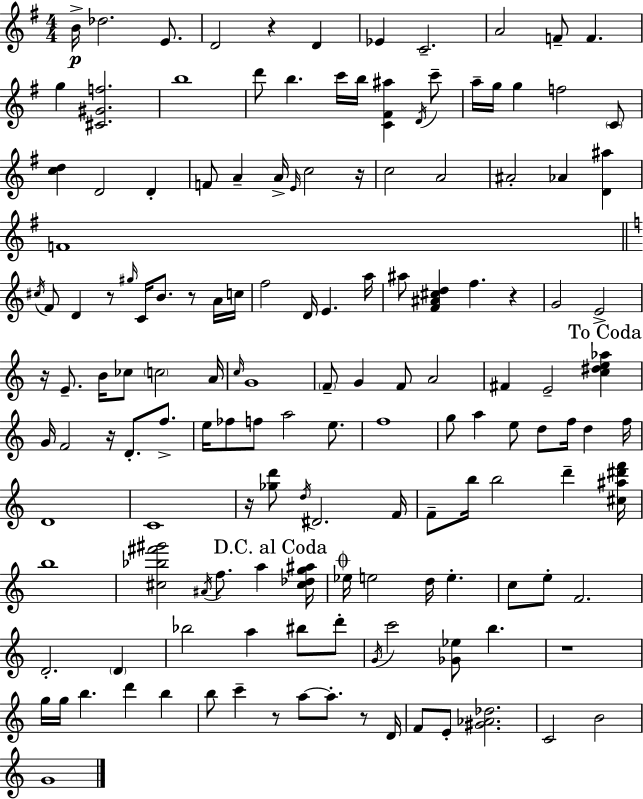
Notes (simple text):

B4/s Db5/h. E4/e. D4/h R/q D4/q Eb4/q C4/h. A4/h F4/e F4/q. G5/q [C#4,G#4,F5]/h. B5/w D6/e B5/q. C6/s B5/s [C4,F#4,A#5]/q {D4/s} C6/e A5/s G5/s G5/q F5/h C4/e [C5,D5]/q D4/h D4/q F4/e A4/q A4/s {E4/s} C5/h R/s C5/h A4/h A#4/h Ab4/q [D4,A#5]/q F4/w {C#5/s} F4/e D4/q R/e {G#5/s} C4/s B4/e. R/e A4/s C5/s F5/h D4/s E4/q. A5/s A#5/e [F4,A#4,C#5,D5]/q F5/q. R/q G4/h E4/h R/s E4/e. B4/s Cb5/e C5/h A4/s {C5/s} G4/w F4/e G4/q F4/e A4/h F#4/q E4/h [C5,D#5,E5,Ab5]/q G4/s F4/h R/s D4/e. F5/e. E5/s Fb5/e F5/e A5/h E5/e. F5/w G5/e A5/q E5/e D5/e F5/s D5/q F5/s D4/w C4/w R/s [Gb5,D6]/e {D5/s} D#4/h. F4/s F4/e B5/s B5/h D6/q [C#5,A#5,D#6,F6]/s B5/w [C#5,Bb5,F#6,G#6]/h {A#4/s} F5/e. A5/q [C#5,Db5,G5,A#5]/s Eb5/s E5/h D5/s E5/q. C5/e E5/e F4/h. D4/h. D4/q Bb5/h A5/q B#5/e D6/e {G4/s} C6/h [Gb4,Eb5]/e B5/q. R/w G5/s G5/s B5/q. D6/q B5/q B5/e C6/q R/e A5/e A5/e. R/e D4/s F4/e E4/e [G#4,Ab4,Db5]/h. C4/h B4/h G4/w